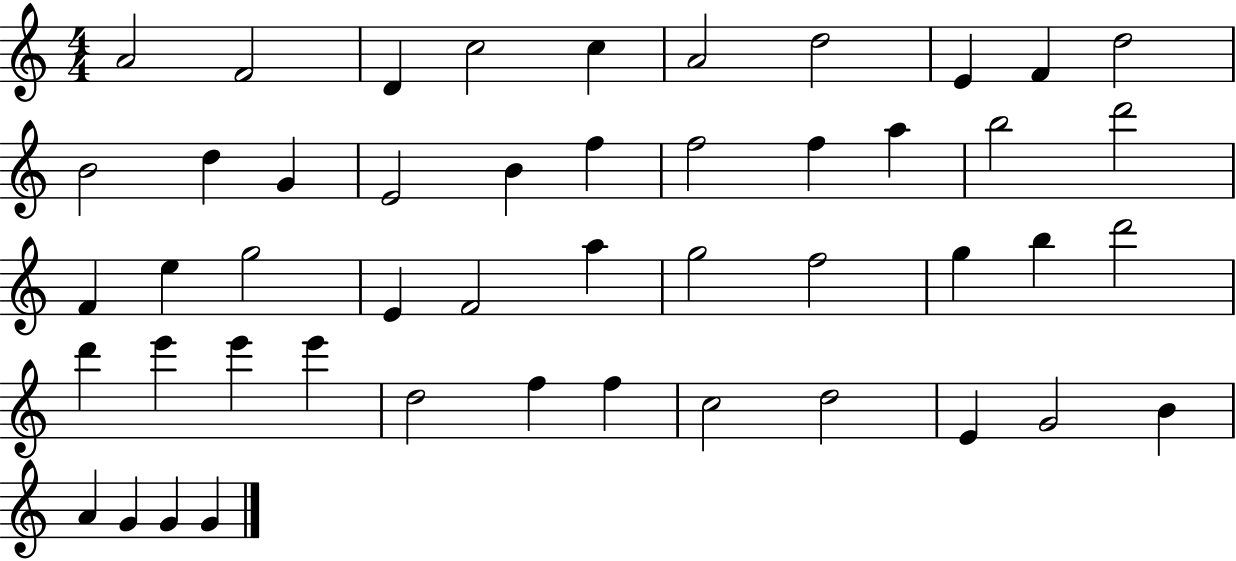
{
  \clef treble
  \numericTimeSignature
  \time 4/4
  \key c \major
  a'2 f'2 | d'4 c''2 c''4 | a'2 d''2 | e'4 f'4 d''2 | \break b'2 d''4 g'4 | e'2 b'4 f''4 | f''2 f''4 a''4 | b''2 d'''2 | \break f'4 e''4 g''2 | e'4 f'2 a''4 | g''2 f''2 | g''4 b''4 d'''2 | \break d'''4 e'''4 e'''4 e'''4 | d''2 f''4 f''4 | c''2 d''2 | e'4 g'2 b'4 | \break a'4 g'4 g'4 g'4 | \bar "|."
}